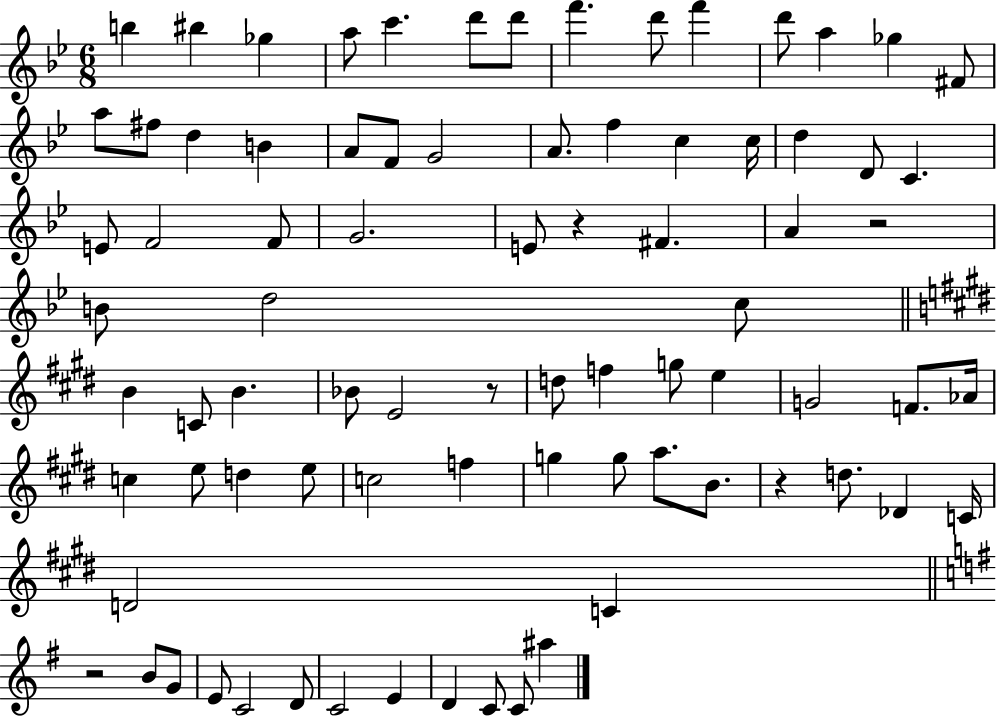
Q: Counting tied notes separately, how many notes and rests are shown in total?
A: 81